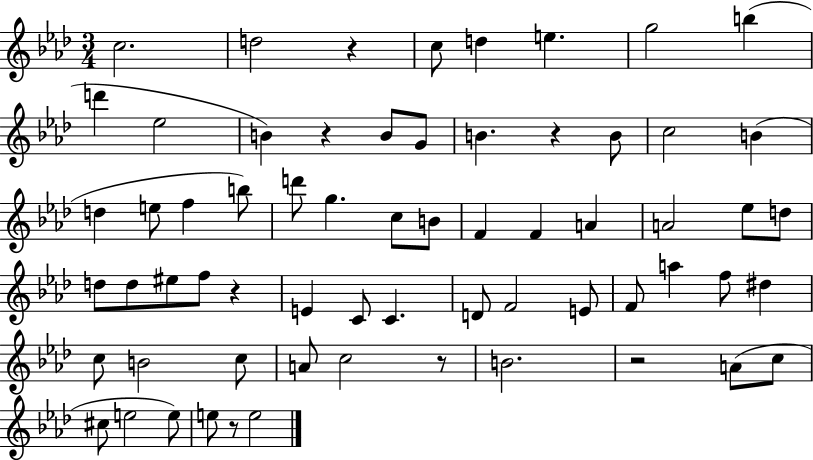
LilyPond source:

{
  \clef treble
  \numericTimeSignature
  \time 3/4
  \key aes \major
  c''2. | d''2 r4 | c''8 d''4 e''4. | g''2 b''4( | \break d'''4 ees''2 | b'4) r4 b'8 g'8 | b'4. r4 b'8 | c''2 b'4( | \break d''4 e''8 f''4 b''8) | d'''8 g''4. c''8 b'8 | f'4 f'4 a'4 | a'2 ees''8 d''8 | \break d''8 d''8 eis''8 f''8 r4 | e'4 c'8 c'4. | d'8 f'2 e'8 | f'8 a''4 f''8 dis''4 | \break c''8 b'2 c''8 | a'8 c''2 r8 | b'2. | r2 a'8( c''8 | \break cis''8 e''2 e''8) | e''8 r8 e''2 | \bar "|."
}